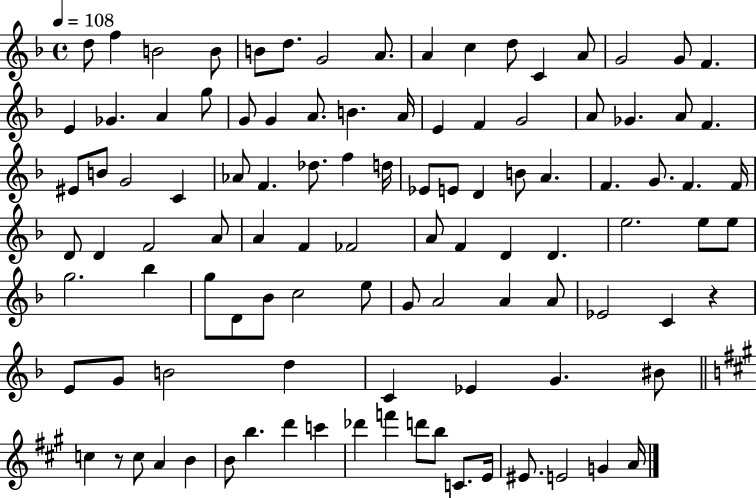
{
  \clef treble
  \time 4/4
  \defaultTimeSignature
  \key f \major
  \tempo 4 = 108
  d''8 f''4 b'2 b'8 | b'8 d''8. g'2 a'8. | a'4 c''4 d''8 c'4 a'8 | g'2 g'8 f'4. | \break e'4 ges'4. a'4 g''8 | g'8 g'4 a'8. b'4. a'16 | e'4 f'4 g'2 | a'8 ges'4. a'8 f'4. | \break eis'8 b'8 g'2 c'4 | aes'8 f'4. des''8. f''4 d''16 | ees'8 e'8 d'4 b'8 a'4. | f'4. g'8. f'4. f'16 | \break d'8 d'4 f'2 a'8 | a'4 f'4 fes'2 | a'8 f'4 d'4 d'4. | e''2. e''8 e''8 | \break g''2. bes''4 | g''8 d'8 bes'8 c''2 e''8 | g'8 a'2 a'4 a'8 | ees'2 c'4 r4 | \break e'8 g'8 b'2 d''4 | c'4 ees'4 g'4. bis'8 | \bar "||" \break \key a \major c''4 r8 c''8 a'4 b'4 | b'8 b''4. d'''4 c'''4 | des'''4 f'''4 d'''8 b''8 c'8. e'16 | eis'8. e'2 g'4 a'16 | \break \bar "|."
}